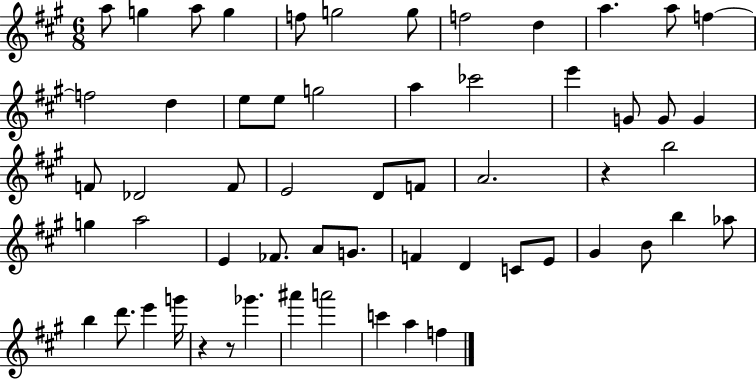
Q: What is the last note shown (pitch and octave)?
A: F5